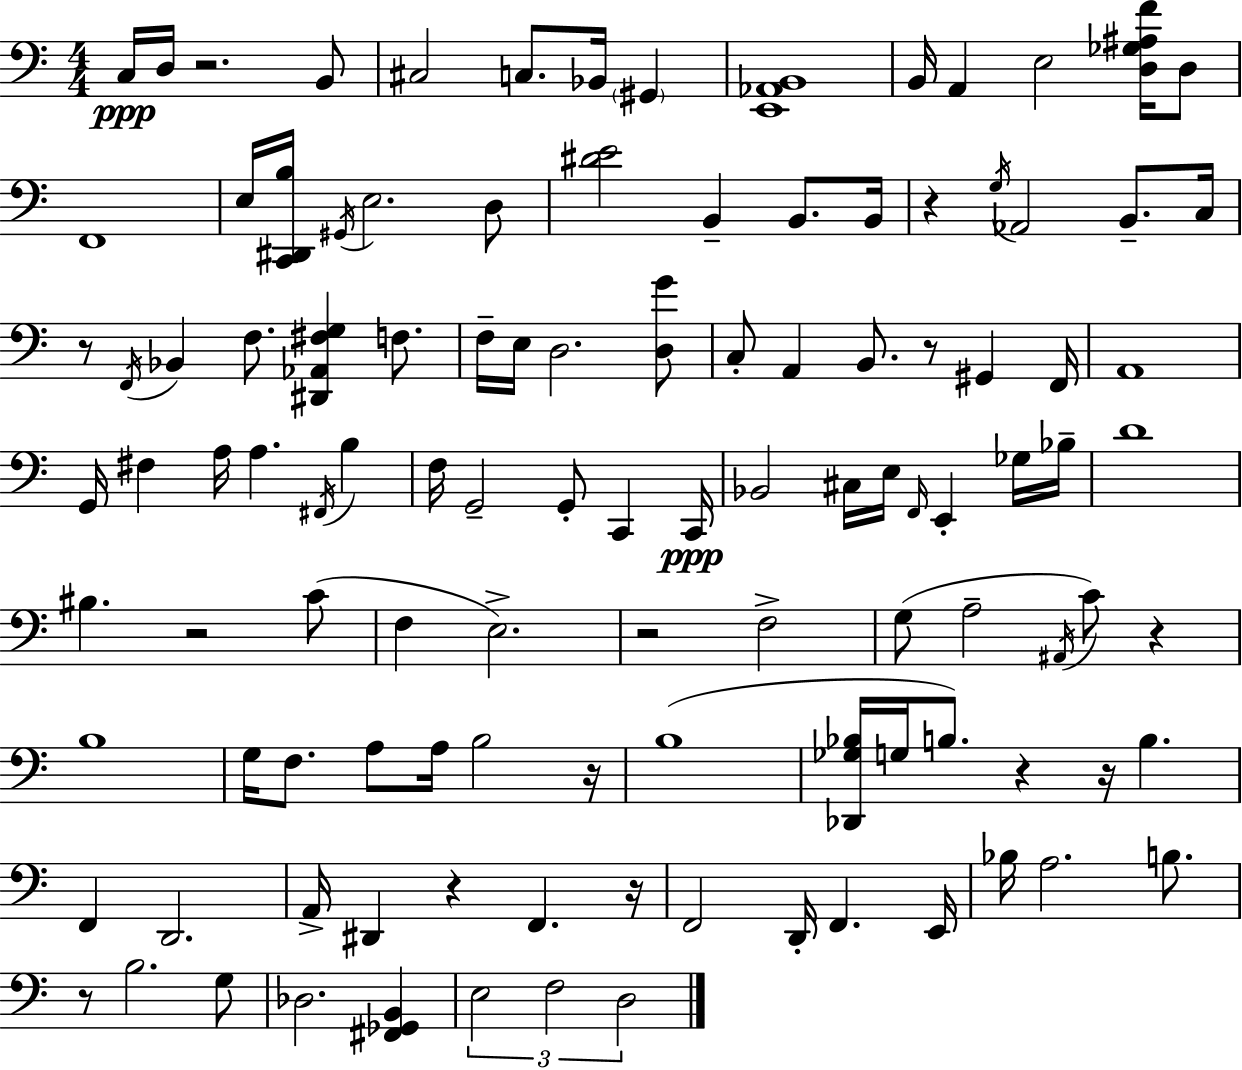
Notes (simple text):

C3/s D3/s R/h. B2/e C#3/h C3/e. Bb2/s G#2/q [E2,Ab2,B2]/w B2/s A2/q E3/h [D3,Gb3,A#3,F4]/s D3/e F2/w E3/s [C2,D#2,B3]/s {G#2/s} E3/h. D3/e [D#4,E4]/h B2/q B2/e. B2/s R/q {G3/s} Ab2/h B2/e. C3/s R/e {F2/s} Bb2/q F3/e. [D#2,Ab2,F#3,G3]/q F3/e. F3/s E3/s D3/h. [D3,G4]/e C3/e A2/q B2/e. R/e G#2/q F2/s A2/w G2/s F#3/q A3/s A3/q. {F#2/s} B3/q F3/s G2/h G2/e C2/q C2/s Bb2/h C#3/s E3/s {F2/s} E2/q Gb3/s Bb3/s D4/w B#3/q. R/h C4/e F3/q E3/h. R/h F3/h G3/e A3/h {A#2/s} C4/e R/q B3/w G3/s F3/e. A3/e A3/s B3/h R/s B3/w [Db2,Gb3,Bb3]/s G3/s B3/e. R/q R/s B3/q. F2/q D2/h. A2/s D#2/q R/q F2/q. R/s F2/h D2/s F2/q. E2/s Bb3/s A3/h. B3/e. R/e B3/h. G3/e Db3/h. [F#2,Gb2,B2]/q 3(E3/h F3/h D3/h)